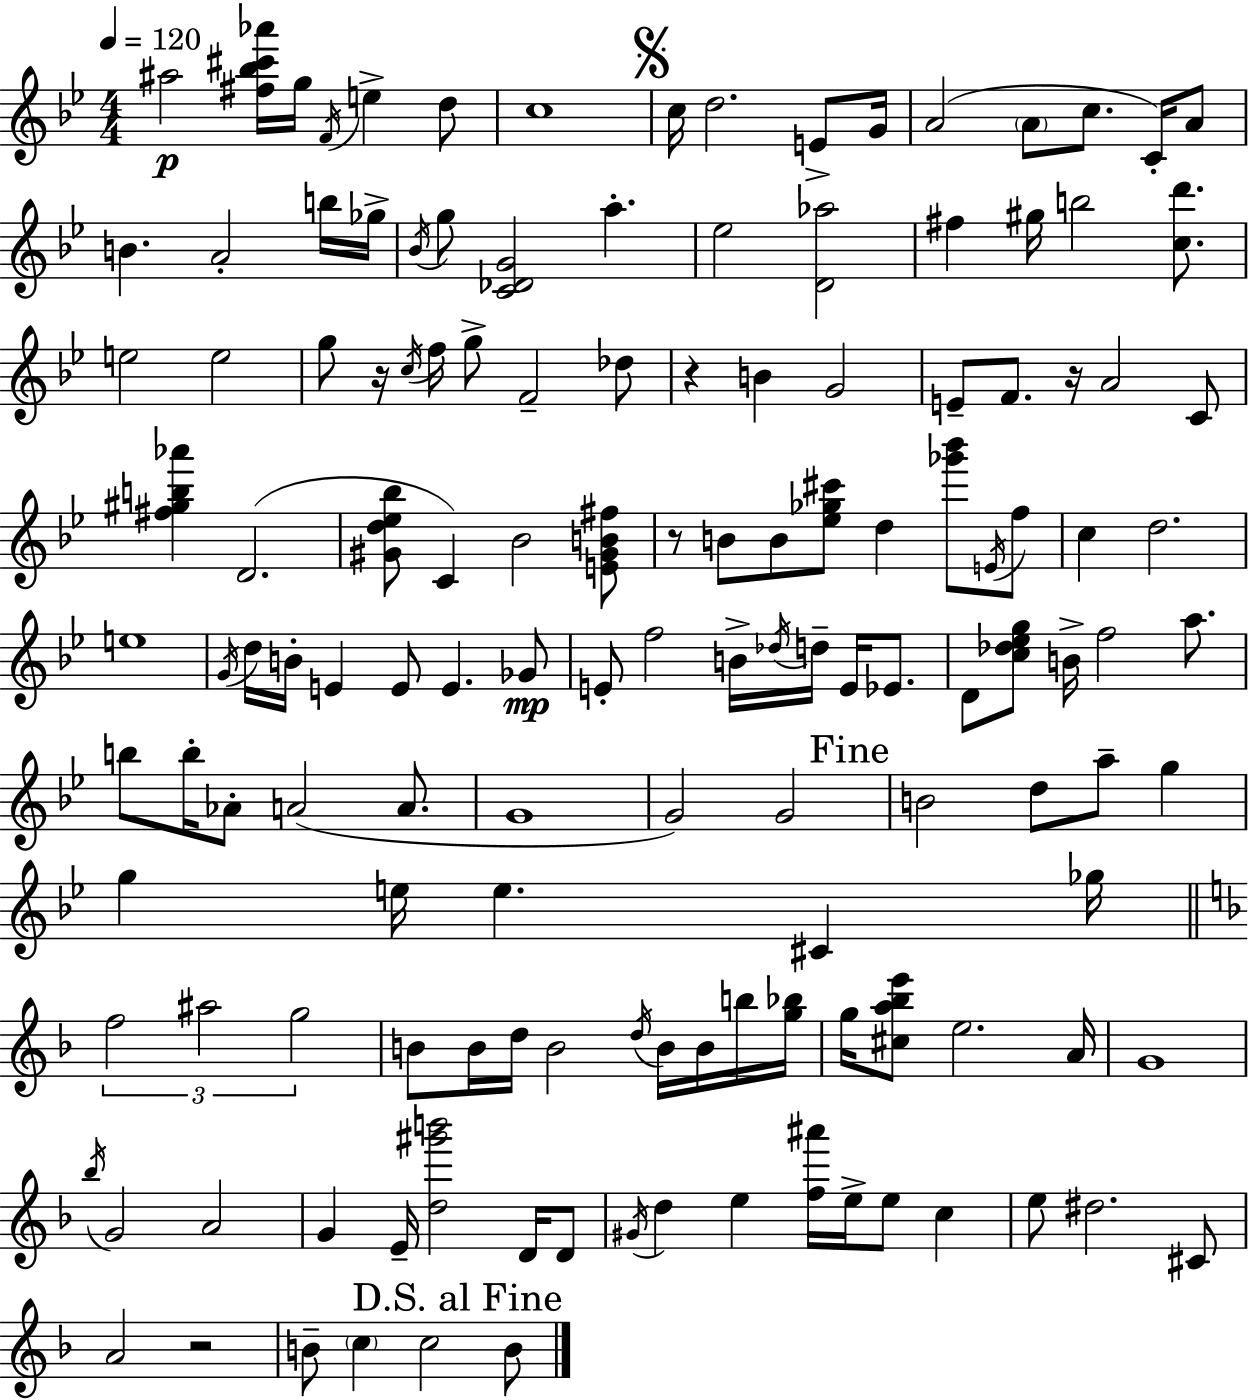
{
  \clef treble
  \numericTimeSignature
  \time 4/4
  \key g \minor
  \tempo 4 = 120
  ais''2\p <fis'' bes'' cis''' aes'''>16 g''16 \acciaccatura { f'16 } e''4-> d''8 | c''1 | \mark \markup { \musicglyph "scripts.segno" } c''16 d''2. e'8-> g'16 | a'2( \parenthesize a'8 c''8. c'16-.) a'8 | \break b'4. a'2-. b''16 ges''16-> | \acciaccatura { bes'16 } g''8 <c' des' g'>2 a''4.-. | ees''2 <d' aes''>2 | fis''4 gis''16 b''2 <c'' d'''>8. | \break e''2 e''2 | g''8 r16 \acciaccatura { c''16 } f''16 g''8-> f'2-- des''8 | r4 b'4 g'2 | e'8-- f'8. r16 a'2 c'8 | \break <fis'' gis'' b'' aes'''>4 d'2.( | <gis' d'' ees'' bes''>8 c'4) bes'2 <e' gis' b' fis''>8 | r8 b'8 b'8 <ees'' ges'' cis'''>8 d''4 <ges''' bes'''>8 \acciaccatura { e'16 } f''8 | c''4 d''2. | \break e''1 | \acciaccatura { g'16 } d''16 b'16-. e'4 e'8 e'4. ges'8\mp | e'8-. f''2 b'16-> \acciaccatura { des''16 } d''16-- e'16 ees'8. | d'8 <c'' des'' ees'' g''>8 b'16-> f''2 a''8. | \break b''8 b''16-. aes'8-. a'2( a'8. | g'1 | g'2) g'2 | \once \override Score.RehearsalMark.break-visibility = #begin-of-line-invisible \once \override Score.RehearsalMark.self-alignment-X = #RIGHT \mark "Fine" b'2 d''8 a''8-- g''4 | \break g''4 e''16 e''4. cis'4 ges''16 | \bar "||" \break \key d \minor \tuplet 3/2 { f''2 ais''2 g''2 } | b'8 b'16 d''16 b'2 \acciaccatura { d''16 } b'16 b'16 b''16 <g'' bes''>16 | g''16 <cis'' a'' bes'' e'''>8 e''2. a'16 | g'1 | \break \acciaccatura { bes''16 } g'2 a'2 | g'4 e'16-- <d'' gis''' b'''>2 d'16 d'8 | \acciaccatura { gis'16 } d''4 e''4 <f'' ais'''>16 e''16-> e''8 c''4 | e''8 dis''2. cis'8 | \break a'2 r2 | b'8-- \parenthesize c''4 c''2 b'8 | \once \override Score.RehearsalMark.break-visibility = #begin-of-line-invisible \once \override Score.RehearsalMark.self-alignment-X = #RIGHT \mark "D.S. al Fine" \bar "|."
}